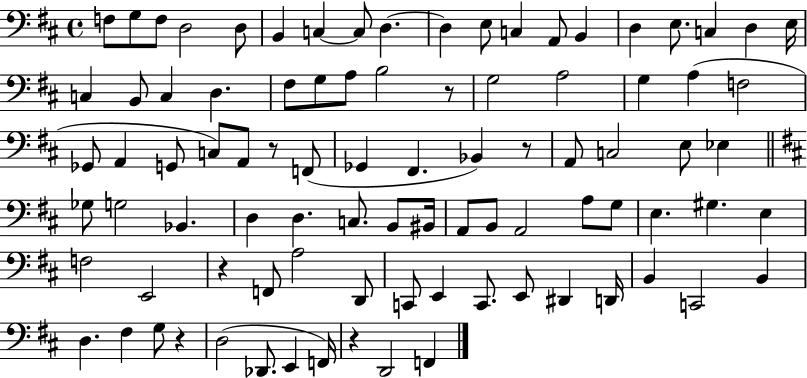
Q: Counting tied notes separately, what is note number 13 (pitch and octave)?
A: A2